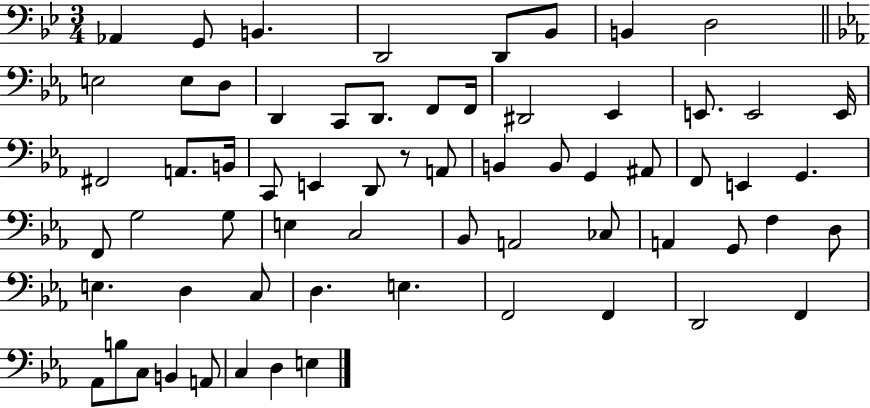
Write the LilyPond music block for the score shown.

{
  \clef bass
  \numericTimeSignature
  \time 3/4
  \key bes \major
  aes,4 g,8 b,4. | d,2 d,8 bes,8 | b,4 d2 | \bar "||" \break \key ees \major e2 e8 d8 | d,4 c,8 d,8. f,8 f,16 | dis,2 ees,4 | e,8. e,2 e,16 | \break fis,2 a,8. b,16 | c,8 e,4 d,8 r8 a,8 | b,4 b,8 g,4 ais,8 | f,8 e,4 g,4. | \break f,8 g2 g8 | e4 c2 | bes,8 a,2 ces8 | a,4 g,8 f4 d8 | \break e4. d4 c8 | d4. e4. | f,2 f,4 | d,2 f,4 | \break aes,8 b8 c8 b,4 a,8 | c4 d4 e4 | \bar "|."
}